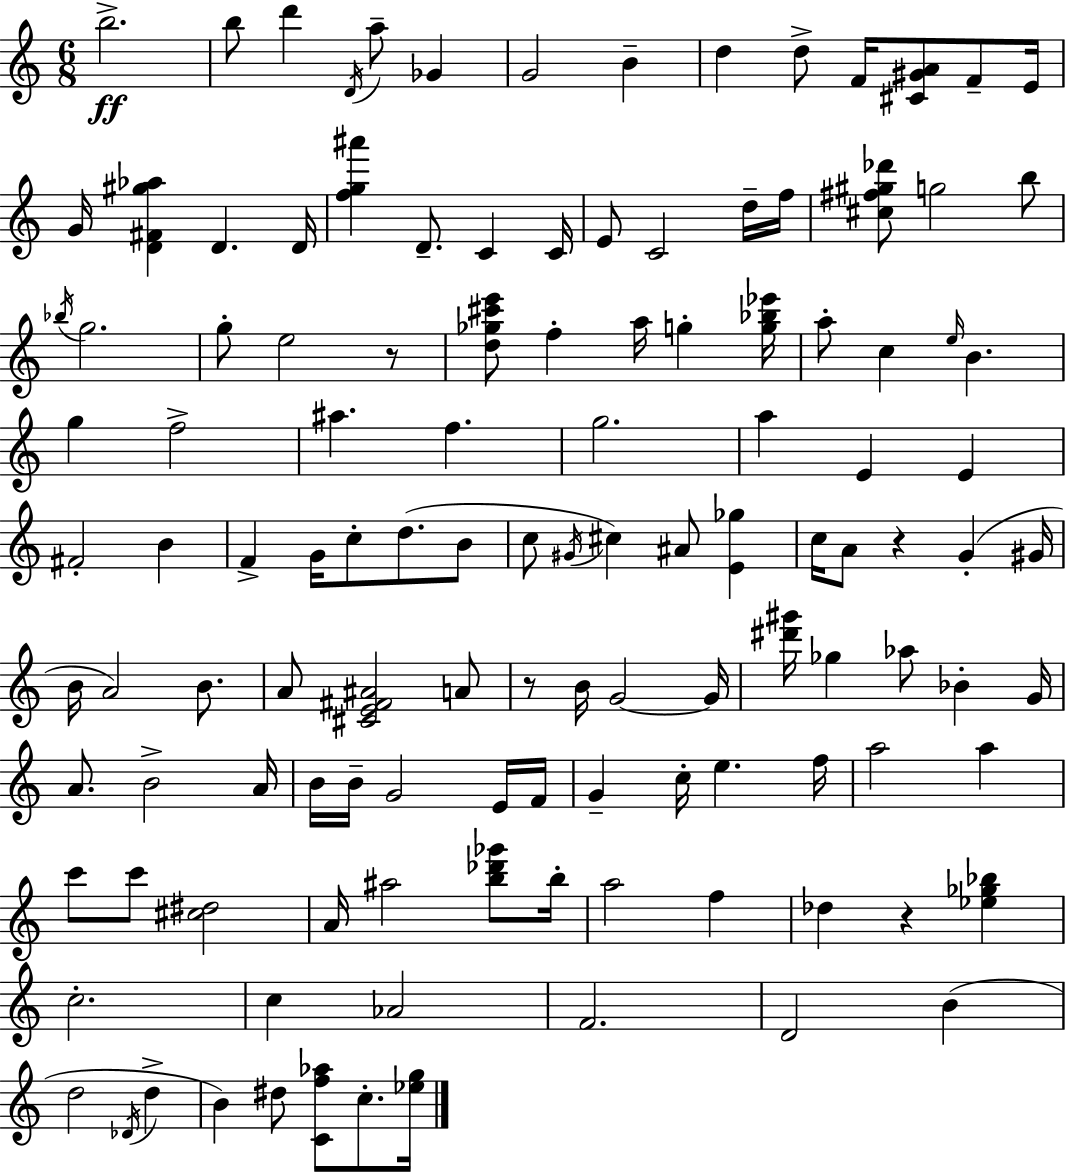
B5/h. B5/e D6/q {D4/s} A5/e Gb4/q G4/h B4/q D5/q D5/e F4/s [C#4,G#4,A4]/e F4/e E4/s G4/s [D4,F#4,G#5,Ab5]/q D4/q. D4/s [F5,G5,A#6]/q D4/e. C4/q C4/s E4/e C4/h D5/s F5/s [C#5,F#5,G#5,Db6]/e G5/h B5/e {Bb5/s} G5/h. G5/e E5/h R/e [D5,Gb5,C#6,E6]/e F5/q A5/s G5/q [G5,Bb5,Eb6]/s A5/e C5/q {E5/s} B4/q. G5/q F5/h A#5/q. F5/q. G5/h. A5/q E4/q E4/q F#4/h B4/q F4/q G4/s C5/e D5/e. B4/e C5/e {G#4/s} C#5/q A#4/e [E4,Gb5]/q C5/s A4/e R/q G4/q G#4/s B4/s A4/h B4/e. A4/e [C#4,E4,F#4,A#4]/h A4/e R/e B4/s G4/h G4/s [D#6,G#6]/s Gb5/q Ab5/e Bb4/q G4/s A4/e. B4/h A4/s B4/s B4/s G4/h E4/s F4/s G4/q C5/s E5/q. F5/s A5/h A5/q C6/e C6/e [C#5,D#5]/h A4/s A#5/h [B5,Db6,Gb6]/e B5/s A5/h F5/q Db5/q R/q [Eb5,Gb5,Bb5]/q C5/h. C5/q Ab4/h F4/h. D4/h B4/q D5/h {Db4/s} D5/q B4/q D#5/e [C4,F5,Ab5]/e C5/e. [Eb5,G5]/s